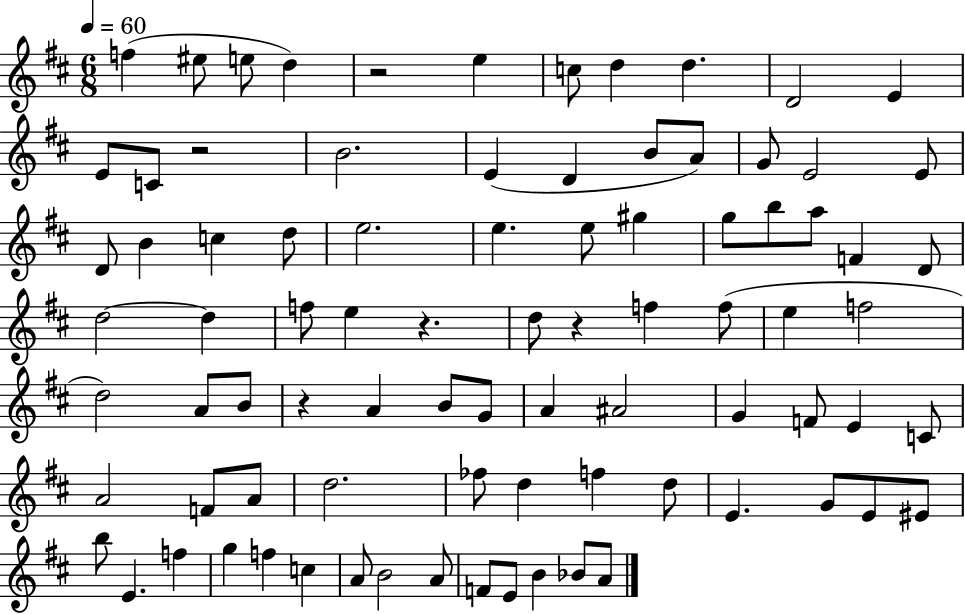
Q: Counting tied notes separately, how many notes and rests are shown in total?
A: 85